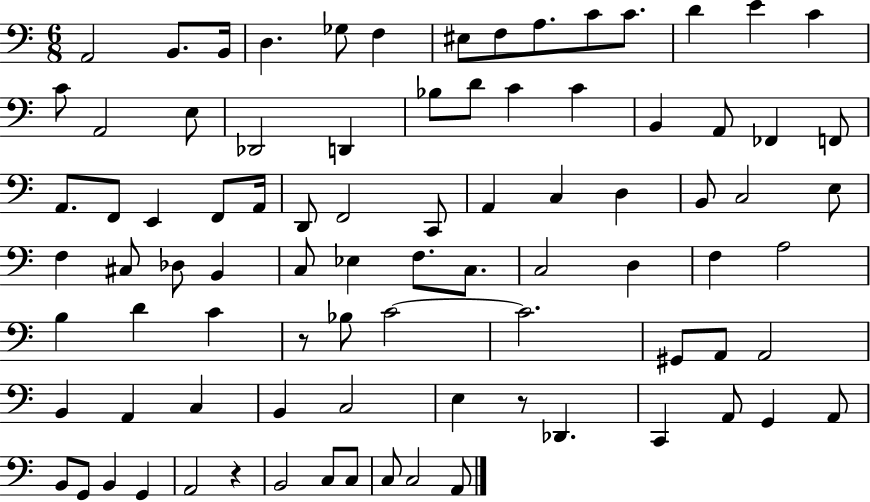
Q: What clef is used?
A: bass